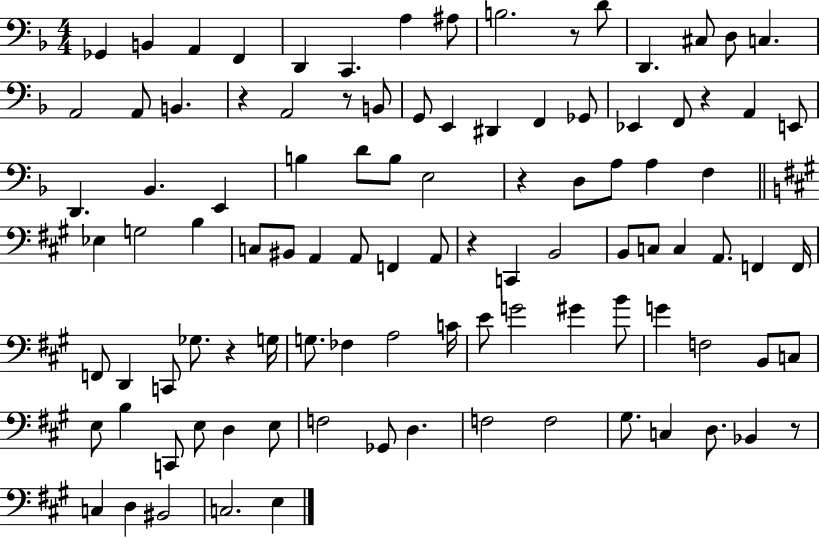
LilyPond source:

{
  \clef bass
  \numericTimeSignature
  \time 4/4
  \key f \major
  ges,4 b,4 a,4 f,4 | d,4 c,4. a4 ais8 | b2. r8 d'8 | d,4. cis8 d8 c4. | \break a,2 a,8 b,4. | r4 a,2 r8 b,8 | g,8 e,4 dis,4 f,4 ges,8 | ees,4 f,8 r4 a,4 e,8 | \break d,4. bes,4. e,4 | b4 d'8 b8 e2 | r4 d8 a8 a4 f4 | \bar "||" \break \key a \major ees4 g2 b4 | c8 bis,8 a,4 a,8 f,4 a,8 | r4 c,4 b,2 | b,8 c8 c4 a,8. f,4 f,16 | \break f,8 d,4 c,8 ges8. r4 g16 | g8. fes4 a2 c'16 | e'8 g'2 gis'4 b'8 | g'4 f2 b,8 c8 | \break e8 b4 c,8 e8 d4 e8 | f2 ges,8 d4. | f2 f2 | gis8. c4 d8. bes,4 r8 | \break c4 d4 bis,2 | c2. e4 | \bar "|."
}